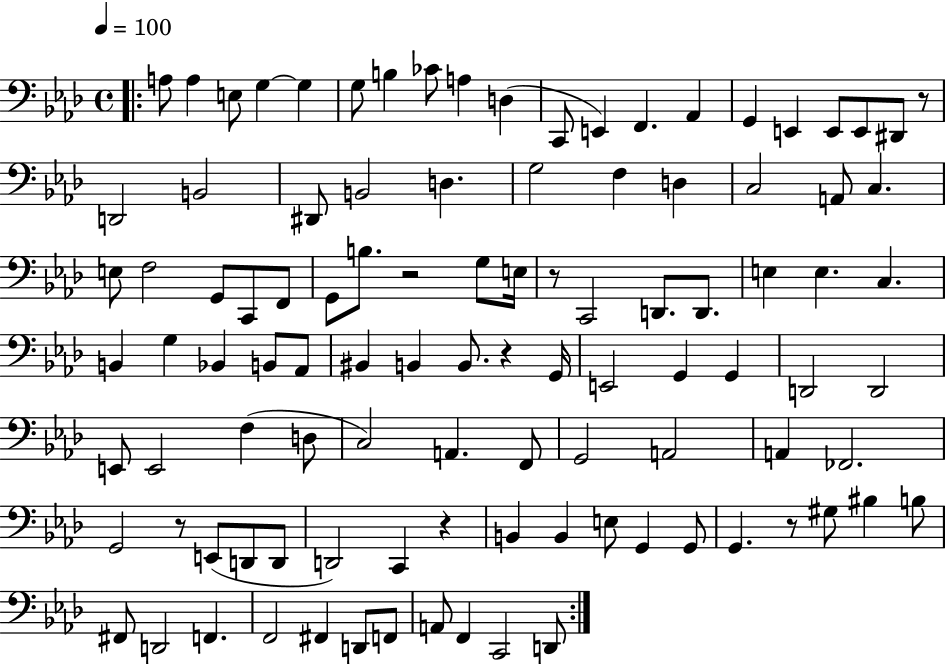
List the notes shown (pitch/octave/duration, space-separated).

A3/e A3/q E3/e G3/q G3/q G3/e B3/q Cb4/e A3/q D3/q C2/e E2/q F2/q. Ab2/q G2/q E2/q E2/e E2/e D#2/e R/e D2/h B2/h D#2/e B2/h D3/q. G3/h F3/q D3/q C3/h A2/e C3/q. E3/e F3/h G2/e C2/e F2/e G2/e B3/e. R/h G3/e E3/s R/e C2/h D2/e. D2/e. E3/q E3/q. C3/q. B2/q G3/q Bb2/q B2/e Ab2/e B#2/q B2/q B2/e. R/q G2/s E2/h G2/q G2/q D2/h D2/h E2/e E2/h F3/q D3/e C3/h A2/q. F2/e G2/h A2/h A2/q Fb2/h. G2/h R/e E2/e D2/e D2/e D2/h C2/q R/q B2/q B2/q E3/e G2/q G2/e G2/q. R/e G#3/e B#3/q B3/e F#2/e D2/h F2/q. F2/h F#2/q D2/e F2/e A2/e F2/q C2/h D2/e